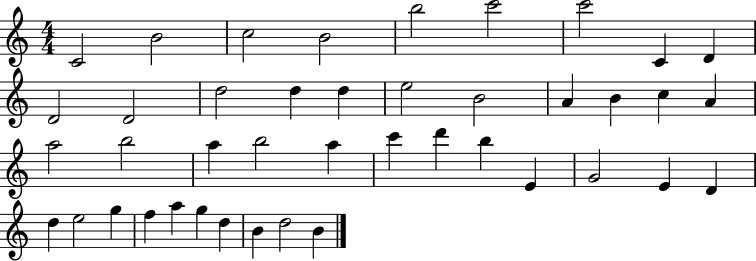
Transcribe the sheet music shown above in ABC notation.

X:1
T:
M:4/4
L:1/8
K:C
C4 B4 | c4 B4 | b4 c'4 | c'4 C2 D2 |
D4 D4 | d4 d2 d2 | e4 B4 | A2 B2 c2 A2 |
a4 b4 | a2 b4 a2 | c'2 d'2 b2 E2 | G4 E2 D2 |
d2 e4 g2 | f2 a2 g2 d2 | B2 d4 B2 |]